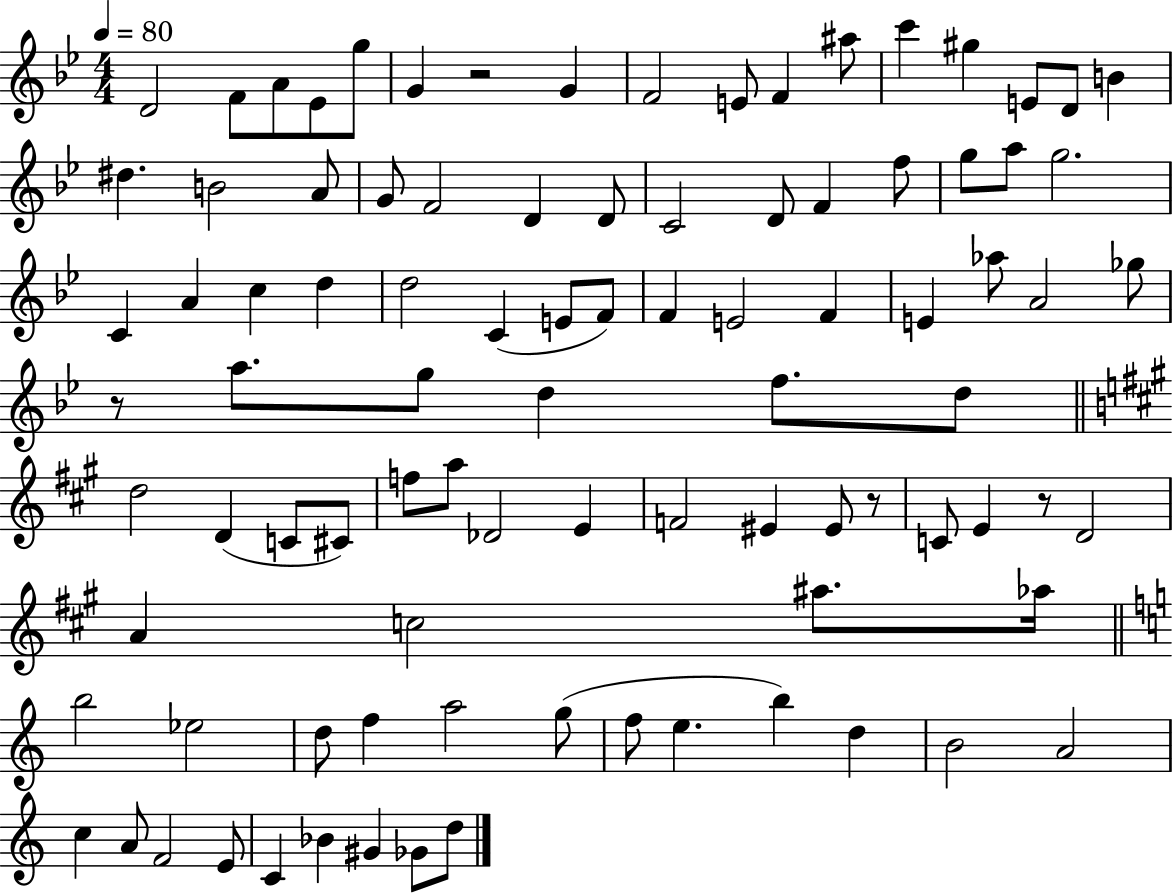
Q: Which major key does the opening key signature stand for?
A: Bb major